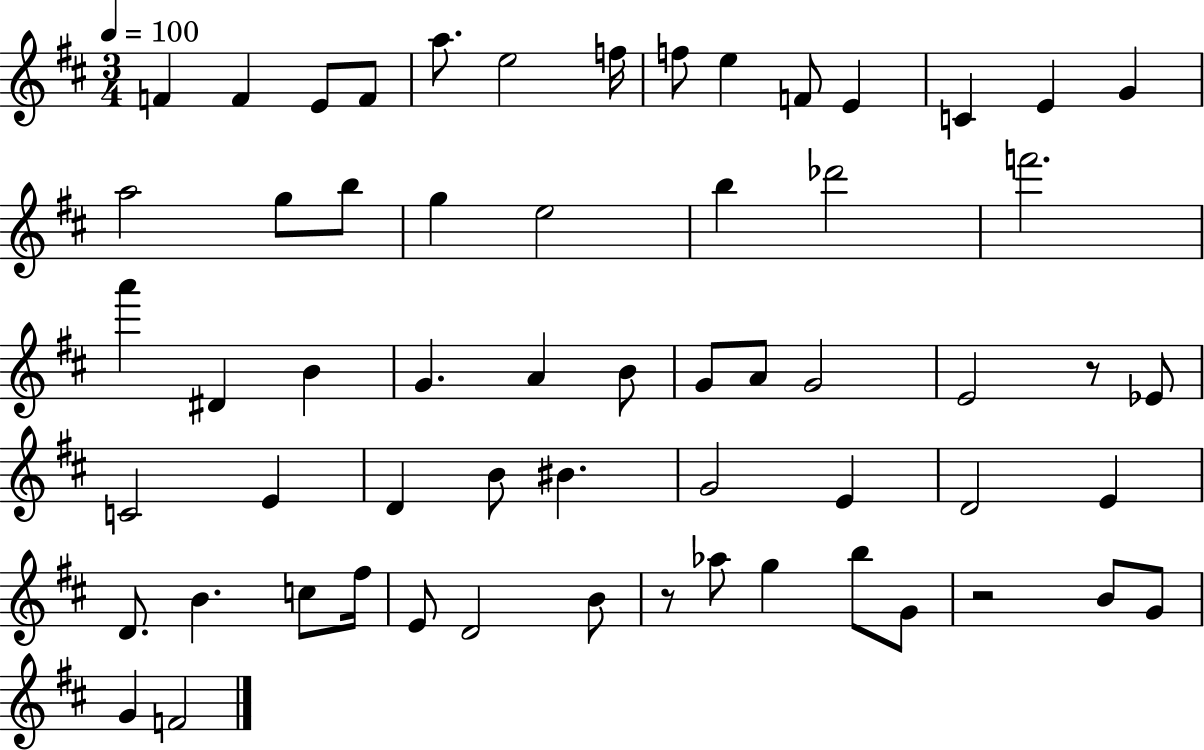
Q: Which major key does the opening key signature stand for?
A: D major